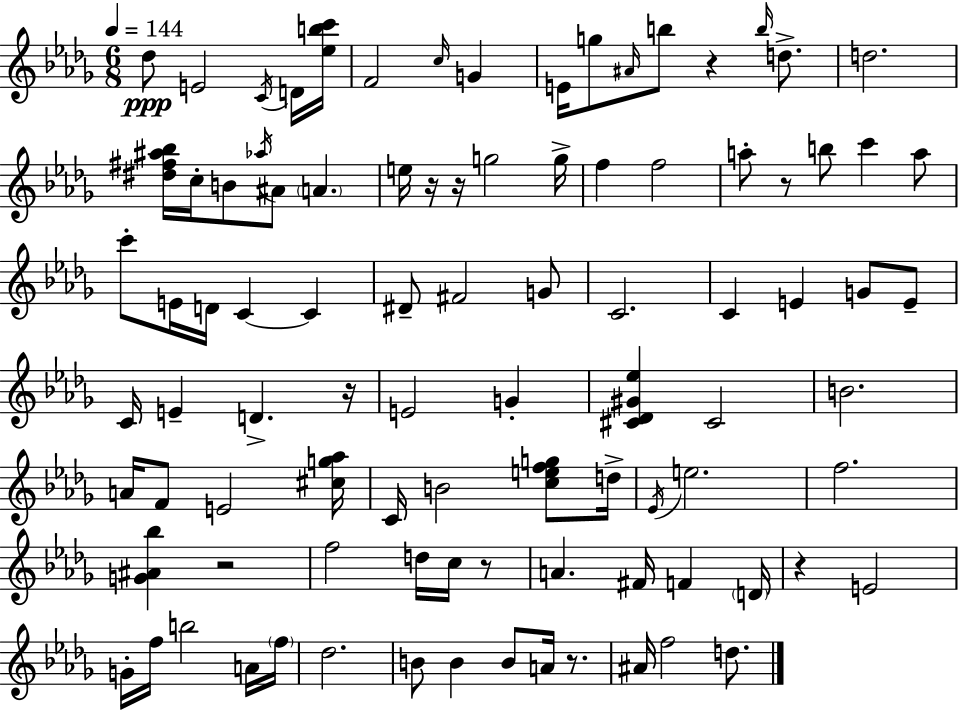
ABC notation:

X:1
T:
M:6/8
L:1/8
Q:1/4=144
K:Bbm
!ppp!d =E4 {/C/2} =D/2 [_e=bc']/2 | F4 {c/2} =G2 | =E/2 =g {^A/2} =b z2 {=b/2} !accent!=d3/2 | =d6 |
[^d^f^ab]/2 .c/2 =B {/_a/2} ^A =A3 | =e/2 z/2 z/2 =g4 !accent!=g/2 | f2 f4 | .=a z =b c'2 =a |
.c' =E/2 =D/2 C2- C2 | !tenuto!^D ^F4 =G | C6 | C2 =E2 =G !tenuto!=E |
C/2 !tenuto!=E2 !accent!=D3 z/2 | =E4 .=G2 | [^CD^Ge]2 ^C4 | =B6 |
=A/2 F =E4 [^c=g_a]/2 | C/2 =B4 [c=ef=g] !accent!=d/2 | {/E/2} =e6 | f6 |
[=G^Ab]2 z4 | f4 =d/2 c/2 z | =A3 ^F/2 =F2 =D/2 | z2 =E4 |
.=G/2 f/2 =b4 =A/2 f/2 | d6 | =B =B2 =B =A/2 z3/2 | ^A/2 f4 =d3/2 |]